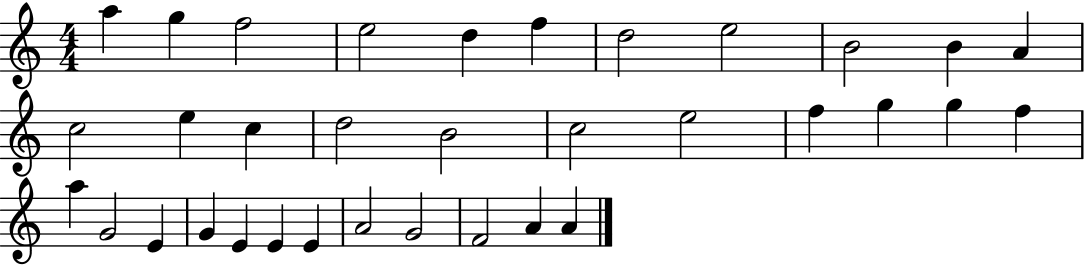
{
  \clef treble
  \numericTimeSignature
  \time 4/4
  \key c \major
  a''4 g''4 f''2 | e''2 d''4 f''4 | d''2 e''2 | b'2 b'4 a'4 | \break c''2 e''4 c''4 | d''2 b'2 | c''2 e''2 | f''4 g''4 g''4 f''4 | \break a''4 g'2 e'4 | g'4 e'4 e'4 e'4 | a'2 g'2 | f'2 a'4 a'4 | \break \bar "|."
}